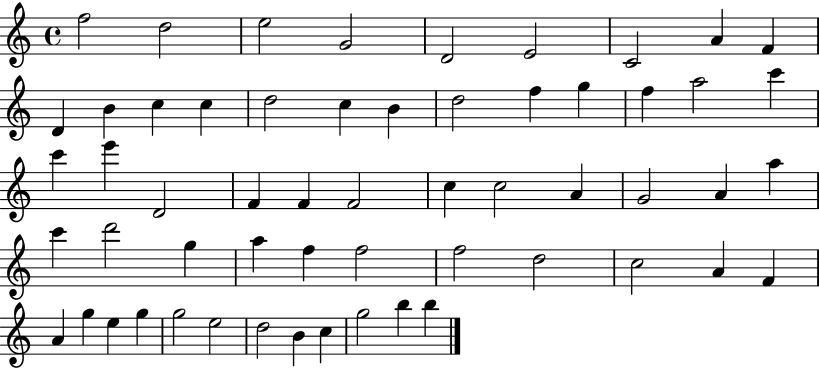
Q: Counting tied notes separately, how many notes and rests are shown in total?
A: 57